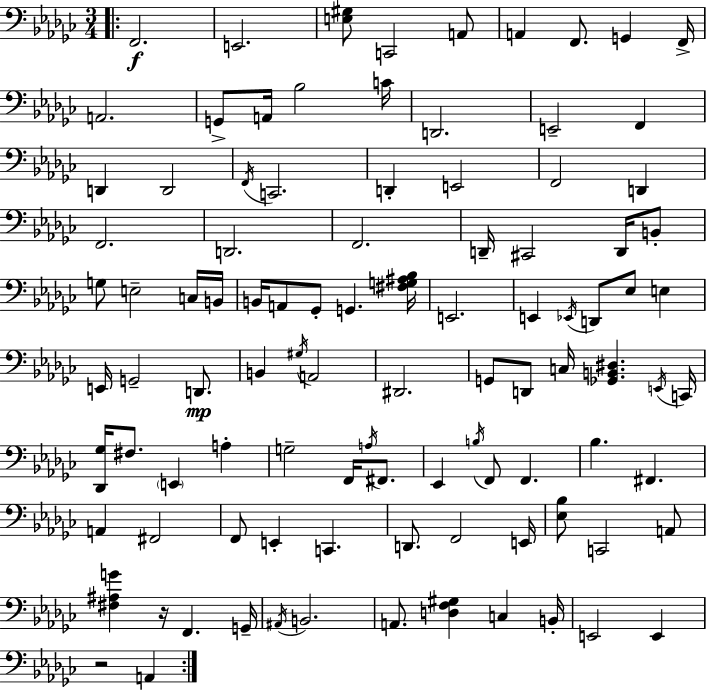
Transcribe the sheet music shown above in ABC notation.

X:1
T:
M:3/4
L:1/8
K:Ebm clef=bass
|: !f!F,,6 | =E,,6 | [=E,^G,] =C,,4 =A,, | =A,,2 F,,3/2 =G,,2 !accent!F,,/2 |
=A,,6 | !accent!=G,, =A,,/2 B,4 =C/2 | =D,,6 | !tenuto!=E,,4 F,,2 |
=D,,2 =D,,4 | {/F,,/2} =C,,6 | .=D,,2 =E,,4 | F,,4 =D,,2 |
F,,6 | =D,,6 | F,,6 | !tenuto!=D,,/2 ^C,,4 =D,,/2 .=B,, |
=G, !tenuto!=E,4 =C,/2 =B,,/2 | =B,,/2 =A,, .G,, =G,,3 [^F,=G,^A,_B,]/2 | =E,,6 | =E,,2 {/_E,,/2} =D,, _E, =E,2 |
=E,,/2 !tenuto!=G,,4 !mp!=D,,3/2 | =B,,2 {/^G,/2} =A,,4 | ^D,,6 | =G,, =D,, =C,/2 [_G,,=B,,^D,]3 {/=E,,/2} =C,,/2 |
[D,,G,]/2 ^F,3/2 =E,,2 .=A,2 | !tenuto!=G,4 F,,/2 {/=A,/2} ^F,,3/2 | E,,2 {/=B,/2} F,, F,,3 | B,3 ^F,,3 |
=A,,2 ^F,,4 | F,, .=E,,2 =C,,3 | =D,,3/2 F,,4 =E,,/2 | [E,B,] =C,,4 =A,, |
[^F,^A,=G]2 z/2 =F,,3 !tenuto!=G,,/2 | {/^A,,/2} =B,,6 | =A,,3/2 [=D,F,^G,]2 =C,2 .=B,,/2 | =E,,4 =E,,2 |
z4 =A,,2 :|